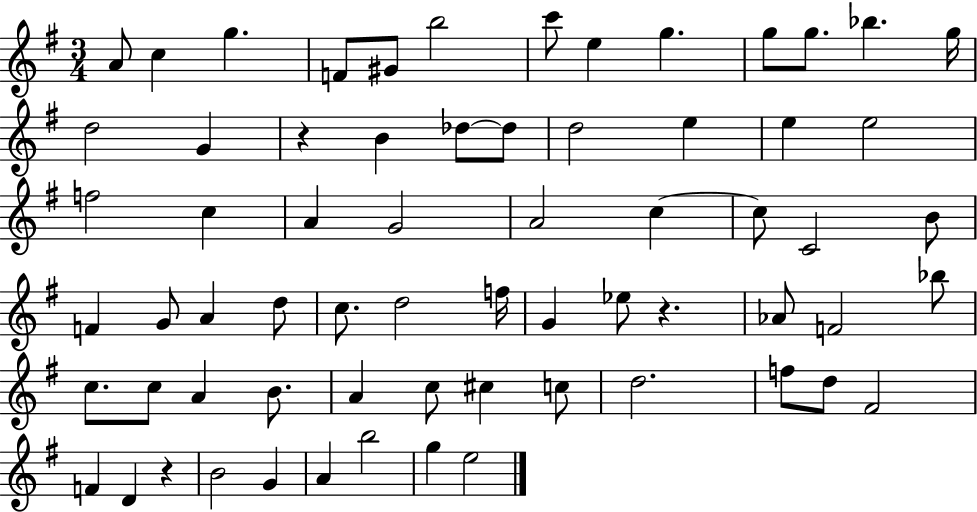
A4/e C5/q G5/q. F4/e G#4/e B5/h C6/e E5/q G5/q. G5/e G5/e. Bb5/q. G5/s D5/h G4/q R/q B4/q Db5/e Db5/e D5/h E5/q E5/q E5/h F5/h C5/q A4/q G4/h A4/h C5/q C5/e C4/h B4/e F4/q G4/e A4/q D5/e C5/e. D5/h F5/s G4/q Eb5/e R/q. Ab4/e F4/h Bb5/e C5/e. C5/e A4/q B4/e. A4/q C5/e C#5/q C5/e D5/h. F5/e D5/e F#4/h F4/q D4/q R/q B4/h G4/q A4/q B5/h G5/q E5/h